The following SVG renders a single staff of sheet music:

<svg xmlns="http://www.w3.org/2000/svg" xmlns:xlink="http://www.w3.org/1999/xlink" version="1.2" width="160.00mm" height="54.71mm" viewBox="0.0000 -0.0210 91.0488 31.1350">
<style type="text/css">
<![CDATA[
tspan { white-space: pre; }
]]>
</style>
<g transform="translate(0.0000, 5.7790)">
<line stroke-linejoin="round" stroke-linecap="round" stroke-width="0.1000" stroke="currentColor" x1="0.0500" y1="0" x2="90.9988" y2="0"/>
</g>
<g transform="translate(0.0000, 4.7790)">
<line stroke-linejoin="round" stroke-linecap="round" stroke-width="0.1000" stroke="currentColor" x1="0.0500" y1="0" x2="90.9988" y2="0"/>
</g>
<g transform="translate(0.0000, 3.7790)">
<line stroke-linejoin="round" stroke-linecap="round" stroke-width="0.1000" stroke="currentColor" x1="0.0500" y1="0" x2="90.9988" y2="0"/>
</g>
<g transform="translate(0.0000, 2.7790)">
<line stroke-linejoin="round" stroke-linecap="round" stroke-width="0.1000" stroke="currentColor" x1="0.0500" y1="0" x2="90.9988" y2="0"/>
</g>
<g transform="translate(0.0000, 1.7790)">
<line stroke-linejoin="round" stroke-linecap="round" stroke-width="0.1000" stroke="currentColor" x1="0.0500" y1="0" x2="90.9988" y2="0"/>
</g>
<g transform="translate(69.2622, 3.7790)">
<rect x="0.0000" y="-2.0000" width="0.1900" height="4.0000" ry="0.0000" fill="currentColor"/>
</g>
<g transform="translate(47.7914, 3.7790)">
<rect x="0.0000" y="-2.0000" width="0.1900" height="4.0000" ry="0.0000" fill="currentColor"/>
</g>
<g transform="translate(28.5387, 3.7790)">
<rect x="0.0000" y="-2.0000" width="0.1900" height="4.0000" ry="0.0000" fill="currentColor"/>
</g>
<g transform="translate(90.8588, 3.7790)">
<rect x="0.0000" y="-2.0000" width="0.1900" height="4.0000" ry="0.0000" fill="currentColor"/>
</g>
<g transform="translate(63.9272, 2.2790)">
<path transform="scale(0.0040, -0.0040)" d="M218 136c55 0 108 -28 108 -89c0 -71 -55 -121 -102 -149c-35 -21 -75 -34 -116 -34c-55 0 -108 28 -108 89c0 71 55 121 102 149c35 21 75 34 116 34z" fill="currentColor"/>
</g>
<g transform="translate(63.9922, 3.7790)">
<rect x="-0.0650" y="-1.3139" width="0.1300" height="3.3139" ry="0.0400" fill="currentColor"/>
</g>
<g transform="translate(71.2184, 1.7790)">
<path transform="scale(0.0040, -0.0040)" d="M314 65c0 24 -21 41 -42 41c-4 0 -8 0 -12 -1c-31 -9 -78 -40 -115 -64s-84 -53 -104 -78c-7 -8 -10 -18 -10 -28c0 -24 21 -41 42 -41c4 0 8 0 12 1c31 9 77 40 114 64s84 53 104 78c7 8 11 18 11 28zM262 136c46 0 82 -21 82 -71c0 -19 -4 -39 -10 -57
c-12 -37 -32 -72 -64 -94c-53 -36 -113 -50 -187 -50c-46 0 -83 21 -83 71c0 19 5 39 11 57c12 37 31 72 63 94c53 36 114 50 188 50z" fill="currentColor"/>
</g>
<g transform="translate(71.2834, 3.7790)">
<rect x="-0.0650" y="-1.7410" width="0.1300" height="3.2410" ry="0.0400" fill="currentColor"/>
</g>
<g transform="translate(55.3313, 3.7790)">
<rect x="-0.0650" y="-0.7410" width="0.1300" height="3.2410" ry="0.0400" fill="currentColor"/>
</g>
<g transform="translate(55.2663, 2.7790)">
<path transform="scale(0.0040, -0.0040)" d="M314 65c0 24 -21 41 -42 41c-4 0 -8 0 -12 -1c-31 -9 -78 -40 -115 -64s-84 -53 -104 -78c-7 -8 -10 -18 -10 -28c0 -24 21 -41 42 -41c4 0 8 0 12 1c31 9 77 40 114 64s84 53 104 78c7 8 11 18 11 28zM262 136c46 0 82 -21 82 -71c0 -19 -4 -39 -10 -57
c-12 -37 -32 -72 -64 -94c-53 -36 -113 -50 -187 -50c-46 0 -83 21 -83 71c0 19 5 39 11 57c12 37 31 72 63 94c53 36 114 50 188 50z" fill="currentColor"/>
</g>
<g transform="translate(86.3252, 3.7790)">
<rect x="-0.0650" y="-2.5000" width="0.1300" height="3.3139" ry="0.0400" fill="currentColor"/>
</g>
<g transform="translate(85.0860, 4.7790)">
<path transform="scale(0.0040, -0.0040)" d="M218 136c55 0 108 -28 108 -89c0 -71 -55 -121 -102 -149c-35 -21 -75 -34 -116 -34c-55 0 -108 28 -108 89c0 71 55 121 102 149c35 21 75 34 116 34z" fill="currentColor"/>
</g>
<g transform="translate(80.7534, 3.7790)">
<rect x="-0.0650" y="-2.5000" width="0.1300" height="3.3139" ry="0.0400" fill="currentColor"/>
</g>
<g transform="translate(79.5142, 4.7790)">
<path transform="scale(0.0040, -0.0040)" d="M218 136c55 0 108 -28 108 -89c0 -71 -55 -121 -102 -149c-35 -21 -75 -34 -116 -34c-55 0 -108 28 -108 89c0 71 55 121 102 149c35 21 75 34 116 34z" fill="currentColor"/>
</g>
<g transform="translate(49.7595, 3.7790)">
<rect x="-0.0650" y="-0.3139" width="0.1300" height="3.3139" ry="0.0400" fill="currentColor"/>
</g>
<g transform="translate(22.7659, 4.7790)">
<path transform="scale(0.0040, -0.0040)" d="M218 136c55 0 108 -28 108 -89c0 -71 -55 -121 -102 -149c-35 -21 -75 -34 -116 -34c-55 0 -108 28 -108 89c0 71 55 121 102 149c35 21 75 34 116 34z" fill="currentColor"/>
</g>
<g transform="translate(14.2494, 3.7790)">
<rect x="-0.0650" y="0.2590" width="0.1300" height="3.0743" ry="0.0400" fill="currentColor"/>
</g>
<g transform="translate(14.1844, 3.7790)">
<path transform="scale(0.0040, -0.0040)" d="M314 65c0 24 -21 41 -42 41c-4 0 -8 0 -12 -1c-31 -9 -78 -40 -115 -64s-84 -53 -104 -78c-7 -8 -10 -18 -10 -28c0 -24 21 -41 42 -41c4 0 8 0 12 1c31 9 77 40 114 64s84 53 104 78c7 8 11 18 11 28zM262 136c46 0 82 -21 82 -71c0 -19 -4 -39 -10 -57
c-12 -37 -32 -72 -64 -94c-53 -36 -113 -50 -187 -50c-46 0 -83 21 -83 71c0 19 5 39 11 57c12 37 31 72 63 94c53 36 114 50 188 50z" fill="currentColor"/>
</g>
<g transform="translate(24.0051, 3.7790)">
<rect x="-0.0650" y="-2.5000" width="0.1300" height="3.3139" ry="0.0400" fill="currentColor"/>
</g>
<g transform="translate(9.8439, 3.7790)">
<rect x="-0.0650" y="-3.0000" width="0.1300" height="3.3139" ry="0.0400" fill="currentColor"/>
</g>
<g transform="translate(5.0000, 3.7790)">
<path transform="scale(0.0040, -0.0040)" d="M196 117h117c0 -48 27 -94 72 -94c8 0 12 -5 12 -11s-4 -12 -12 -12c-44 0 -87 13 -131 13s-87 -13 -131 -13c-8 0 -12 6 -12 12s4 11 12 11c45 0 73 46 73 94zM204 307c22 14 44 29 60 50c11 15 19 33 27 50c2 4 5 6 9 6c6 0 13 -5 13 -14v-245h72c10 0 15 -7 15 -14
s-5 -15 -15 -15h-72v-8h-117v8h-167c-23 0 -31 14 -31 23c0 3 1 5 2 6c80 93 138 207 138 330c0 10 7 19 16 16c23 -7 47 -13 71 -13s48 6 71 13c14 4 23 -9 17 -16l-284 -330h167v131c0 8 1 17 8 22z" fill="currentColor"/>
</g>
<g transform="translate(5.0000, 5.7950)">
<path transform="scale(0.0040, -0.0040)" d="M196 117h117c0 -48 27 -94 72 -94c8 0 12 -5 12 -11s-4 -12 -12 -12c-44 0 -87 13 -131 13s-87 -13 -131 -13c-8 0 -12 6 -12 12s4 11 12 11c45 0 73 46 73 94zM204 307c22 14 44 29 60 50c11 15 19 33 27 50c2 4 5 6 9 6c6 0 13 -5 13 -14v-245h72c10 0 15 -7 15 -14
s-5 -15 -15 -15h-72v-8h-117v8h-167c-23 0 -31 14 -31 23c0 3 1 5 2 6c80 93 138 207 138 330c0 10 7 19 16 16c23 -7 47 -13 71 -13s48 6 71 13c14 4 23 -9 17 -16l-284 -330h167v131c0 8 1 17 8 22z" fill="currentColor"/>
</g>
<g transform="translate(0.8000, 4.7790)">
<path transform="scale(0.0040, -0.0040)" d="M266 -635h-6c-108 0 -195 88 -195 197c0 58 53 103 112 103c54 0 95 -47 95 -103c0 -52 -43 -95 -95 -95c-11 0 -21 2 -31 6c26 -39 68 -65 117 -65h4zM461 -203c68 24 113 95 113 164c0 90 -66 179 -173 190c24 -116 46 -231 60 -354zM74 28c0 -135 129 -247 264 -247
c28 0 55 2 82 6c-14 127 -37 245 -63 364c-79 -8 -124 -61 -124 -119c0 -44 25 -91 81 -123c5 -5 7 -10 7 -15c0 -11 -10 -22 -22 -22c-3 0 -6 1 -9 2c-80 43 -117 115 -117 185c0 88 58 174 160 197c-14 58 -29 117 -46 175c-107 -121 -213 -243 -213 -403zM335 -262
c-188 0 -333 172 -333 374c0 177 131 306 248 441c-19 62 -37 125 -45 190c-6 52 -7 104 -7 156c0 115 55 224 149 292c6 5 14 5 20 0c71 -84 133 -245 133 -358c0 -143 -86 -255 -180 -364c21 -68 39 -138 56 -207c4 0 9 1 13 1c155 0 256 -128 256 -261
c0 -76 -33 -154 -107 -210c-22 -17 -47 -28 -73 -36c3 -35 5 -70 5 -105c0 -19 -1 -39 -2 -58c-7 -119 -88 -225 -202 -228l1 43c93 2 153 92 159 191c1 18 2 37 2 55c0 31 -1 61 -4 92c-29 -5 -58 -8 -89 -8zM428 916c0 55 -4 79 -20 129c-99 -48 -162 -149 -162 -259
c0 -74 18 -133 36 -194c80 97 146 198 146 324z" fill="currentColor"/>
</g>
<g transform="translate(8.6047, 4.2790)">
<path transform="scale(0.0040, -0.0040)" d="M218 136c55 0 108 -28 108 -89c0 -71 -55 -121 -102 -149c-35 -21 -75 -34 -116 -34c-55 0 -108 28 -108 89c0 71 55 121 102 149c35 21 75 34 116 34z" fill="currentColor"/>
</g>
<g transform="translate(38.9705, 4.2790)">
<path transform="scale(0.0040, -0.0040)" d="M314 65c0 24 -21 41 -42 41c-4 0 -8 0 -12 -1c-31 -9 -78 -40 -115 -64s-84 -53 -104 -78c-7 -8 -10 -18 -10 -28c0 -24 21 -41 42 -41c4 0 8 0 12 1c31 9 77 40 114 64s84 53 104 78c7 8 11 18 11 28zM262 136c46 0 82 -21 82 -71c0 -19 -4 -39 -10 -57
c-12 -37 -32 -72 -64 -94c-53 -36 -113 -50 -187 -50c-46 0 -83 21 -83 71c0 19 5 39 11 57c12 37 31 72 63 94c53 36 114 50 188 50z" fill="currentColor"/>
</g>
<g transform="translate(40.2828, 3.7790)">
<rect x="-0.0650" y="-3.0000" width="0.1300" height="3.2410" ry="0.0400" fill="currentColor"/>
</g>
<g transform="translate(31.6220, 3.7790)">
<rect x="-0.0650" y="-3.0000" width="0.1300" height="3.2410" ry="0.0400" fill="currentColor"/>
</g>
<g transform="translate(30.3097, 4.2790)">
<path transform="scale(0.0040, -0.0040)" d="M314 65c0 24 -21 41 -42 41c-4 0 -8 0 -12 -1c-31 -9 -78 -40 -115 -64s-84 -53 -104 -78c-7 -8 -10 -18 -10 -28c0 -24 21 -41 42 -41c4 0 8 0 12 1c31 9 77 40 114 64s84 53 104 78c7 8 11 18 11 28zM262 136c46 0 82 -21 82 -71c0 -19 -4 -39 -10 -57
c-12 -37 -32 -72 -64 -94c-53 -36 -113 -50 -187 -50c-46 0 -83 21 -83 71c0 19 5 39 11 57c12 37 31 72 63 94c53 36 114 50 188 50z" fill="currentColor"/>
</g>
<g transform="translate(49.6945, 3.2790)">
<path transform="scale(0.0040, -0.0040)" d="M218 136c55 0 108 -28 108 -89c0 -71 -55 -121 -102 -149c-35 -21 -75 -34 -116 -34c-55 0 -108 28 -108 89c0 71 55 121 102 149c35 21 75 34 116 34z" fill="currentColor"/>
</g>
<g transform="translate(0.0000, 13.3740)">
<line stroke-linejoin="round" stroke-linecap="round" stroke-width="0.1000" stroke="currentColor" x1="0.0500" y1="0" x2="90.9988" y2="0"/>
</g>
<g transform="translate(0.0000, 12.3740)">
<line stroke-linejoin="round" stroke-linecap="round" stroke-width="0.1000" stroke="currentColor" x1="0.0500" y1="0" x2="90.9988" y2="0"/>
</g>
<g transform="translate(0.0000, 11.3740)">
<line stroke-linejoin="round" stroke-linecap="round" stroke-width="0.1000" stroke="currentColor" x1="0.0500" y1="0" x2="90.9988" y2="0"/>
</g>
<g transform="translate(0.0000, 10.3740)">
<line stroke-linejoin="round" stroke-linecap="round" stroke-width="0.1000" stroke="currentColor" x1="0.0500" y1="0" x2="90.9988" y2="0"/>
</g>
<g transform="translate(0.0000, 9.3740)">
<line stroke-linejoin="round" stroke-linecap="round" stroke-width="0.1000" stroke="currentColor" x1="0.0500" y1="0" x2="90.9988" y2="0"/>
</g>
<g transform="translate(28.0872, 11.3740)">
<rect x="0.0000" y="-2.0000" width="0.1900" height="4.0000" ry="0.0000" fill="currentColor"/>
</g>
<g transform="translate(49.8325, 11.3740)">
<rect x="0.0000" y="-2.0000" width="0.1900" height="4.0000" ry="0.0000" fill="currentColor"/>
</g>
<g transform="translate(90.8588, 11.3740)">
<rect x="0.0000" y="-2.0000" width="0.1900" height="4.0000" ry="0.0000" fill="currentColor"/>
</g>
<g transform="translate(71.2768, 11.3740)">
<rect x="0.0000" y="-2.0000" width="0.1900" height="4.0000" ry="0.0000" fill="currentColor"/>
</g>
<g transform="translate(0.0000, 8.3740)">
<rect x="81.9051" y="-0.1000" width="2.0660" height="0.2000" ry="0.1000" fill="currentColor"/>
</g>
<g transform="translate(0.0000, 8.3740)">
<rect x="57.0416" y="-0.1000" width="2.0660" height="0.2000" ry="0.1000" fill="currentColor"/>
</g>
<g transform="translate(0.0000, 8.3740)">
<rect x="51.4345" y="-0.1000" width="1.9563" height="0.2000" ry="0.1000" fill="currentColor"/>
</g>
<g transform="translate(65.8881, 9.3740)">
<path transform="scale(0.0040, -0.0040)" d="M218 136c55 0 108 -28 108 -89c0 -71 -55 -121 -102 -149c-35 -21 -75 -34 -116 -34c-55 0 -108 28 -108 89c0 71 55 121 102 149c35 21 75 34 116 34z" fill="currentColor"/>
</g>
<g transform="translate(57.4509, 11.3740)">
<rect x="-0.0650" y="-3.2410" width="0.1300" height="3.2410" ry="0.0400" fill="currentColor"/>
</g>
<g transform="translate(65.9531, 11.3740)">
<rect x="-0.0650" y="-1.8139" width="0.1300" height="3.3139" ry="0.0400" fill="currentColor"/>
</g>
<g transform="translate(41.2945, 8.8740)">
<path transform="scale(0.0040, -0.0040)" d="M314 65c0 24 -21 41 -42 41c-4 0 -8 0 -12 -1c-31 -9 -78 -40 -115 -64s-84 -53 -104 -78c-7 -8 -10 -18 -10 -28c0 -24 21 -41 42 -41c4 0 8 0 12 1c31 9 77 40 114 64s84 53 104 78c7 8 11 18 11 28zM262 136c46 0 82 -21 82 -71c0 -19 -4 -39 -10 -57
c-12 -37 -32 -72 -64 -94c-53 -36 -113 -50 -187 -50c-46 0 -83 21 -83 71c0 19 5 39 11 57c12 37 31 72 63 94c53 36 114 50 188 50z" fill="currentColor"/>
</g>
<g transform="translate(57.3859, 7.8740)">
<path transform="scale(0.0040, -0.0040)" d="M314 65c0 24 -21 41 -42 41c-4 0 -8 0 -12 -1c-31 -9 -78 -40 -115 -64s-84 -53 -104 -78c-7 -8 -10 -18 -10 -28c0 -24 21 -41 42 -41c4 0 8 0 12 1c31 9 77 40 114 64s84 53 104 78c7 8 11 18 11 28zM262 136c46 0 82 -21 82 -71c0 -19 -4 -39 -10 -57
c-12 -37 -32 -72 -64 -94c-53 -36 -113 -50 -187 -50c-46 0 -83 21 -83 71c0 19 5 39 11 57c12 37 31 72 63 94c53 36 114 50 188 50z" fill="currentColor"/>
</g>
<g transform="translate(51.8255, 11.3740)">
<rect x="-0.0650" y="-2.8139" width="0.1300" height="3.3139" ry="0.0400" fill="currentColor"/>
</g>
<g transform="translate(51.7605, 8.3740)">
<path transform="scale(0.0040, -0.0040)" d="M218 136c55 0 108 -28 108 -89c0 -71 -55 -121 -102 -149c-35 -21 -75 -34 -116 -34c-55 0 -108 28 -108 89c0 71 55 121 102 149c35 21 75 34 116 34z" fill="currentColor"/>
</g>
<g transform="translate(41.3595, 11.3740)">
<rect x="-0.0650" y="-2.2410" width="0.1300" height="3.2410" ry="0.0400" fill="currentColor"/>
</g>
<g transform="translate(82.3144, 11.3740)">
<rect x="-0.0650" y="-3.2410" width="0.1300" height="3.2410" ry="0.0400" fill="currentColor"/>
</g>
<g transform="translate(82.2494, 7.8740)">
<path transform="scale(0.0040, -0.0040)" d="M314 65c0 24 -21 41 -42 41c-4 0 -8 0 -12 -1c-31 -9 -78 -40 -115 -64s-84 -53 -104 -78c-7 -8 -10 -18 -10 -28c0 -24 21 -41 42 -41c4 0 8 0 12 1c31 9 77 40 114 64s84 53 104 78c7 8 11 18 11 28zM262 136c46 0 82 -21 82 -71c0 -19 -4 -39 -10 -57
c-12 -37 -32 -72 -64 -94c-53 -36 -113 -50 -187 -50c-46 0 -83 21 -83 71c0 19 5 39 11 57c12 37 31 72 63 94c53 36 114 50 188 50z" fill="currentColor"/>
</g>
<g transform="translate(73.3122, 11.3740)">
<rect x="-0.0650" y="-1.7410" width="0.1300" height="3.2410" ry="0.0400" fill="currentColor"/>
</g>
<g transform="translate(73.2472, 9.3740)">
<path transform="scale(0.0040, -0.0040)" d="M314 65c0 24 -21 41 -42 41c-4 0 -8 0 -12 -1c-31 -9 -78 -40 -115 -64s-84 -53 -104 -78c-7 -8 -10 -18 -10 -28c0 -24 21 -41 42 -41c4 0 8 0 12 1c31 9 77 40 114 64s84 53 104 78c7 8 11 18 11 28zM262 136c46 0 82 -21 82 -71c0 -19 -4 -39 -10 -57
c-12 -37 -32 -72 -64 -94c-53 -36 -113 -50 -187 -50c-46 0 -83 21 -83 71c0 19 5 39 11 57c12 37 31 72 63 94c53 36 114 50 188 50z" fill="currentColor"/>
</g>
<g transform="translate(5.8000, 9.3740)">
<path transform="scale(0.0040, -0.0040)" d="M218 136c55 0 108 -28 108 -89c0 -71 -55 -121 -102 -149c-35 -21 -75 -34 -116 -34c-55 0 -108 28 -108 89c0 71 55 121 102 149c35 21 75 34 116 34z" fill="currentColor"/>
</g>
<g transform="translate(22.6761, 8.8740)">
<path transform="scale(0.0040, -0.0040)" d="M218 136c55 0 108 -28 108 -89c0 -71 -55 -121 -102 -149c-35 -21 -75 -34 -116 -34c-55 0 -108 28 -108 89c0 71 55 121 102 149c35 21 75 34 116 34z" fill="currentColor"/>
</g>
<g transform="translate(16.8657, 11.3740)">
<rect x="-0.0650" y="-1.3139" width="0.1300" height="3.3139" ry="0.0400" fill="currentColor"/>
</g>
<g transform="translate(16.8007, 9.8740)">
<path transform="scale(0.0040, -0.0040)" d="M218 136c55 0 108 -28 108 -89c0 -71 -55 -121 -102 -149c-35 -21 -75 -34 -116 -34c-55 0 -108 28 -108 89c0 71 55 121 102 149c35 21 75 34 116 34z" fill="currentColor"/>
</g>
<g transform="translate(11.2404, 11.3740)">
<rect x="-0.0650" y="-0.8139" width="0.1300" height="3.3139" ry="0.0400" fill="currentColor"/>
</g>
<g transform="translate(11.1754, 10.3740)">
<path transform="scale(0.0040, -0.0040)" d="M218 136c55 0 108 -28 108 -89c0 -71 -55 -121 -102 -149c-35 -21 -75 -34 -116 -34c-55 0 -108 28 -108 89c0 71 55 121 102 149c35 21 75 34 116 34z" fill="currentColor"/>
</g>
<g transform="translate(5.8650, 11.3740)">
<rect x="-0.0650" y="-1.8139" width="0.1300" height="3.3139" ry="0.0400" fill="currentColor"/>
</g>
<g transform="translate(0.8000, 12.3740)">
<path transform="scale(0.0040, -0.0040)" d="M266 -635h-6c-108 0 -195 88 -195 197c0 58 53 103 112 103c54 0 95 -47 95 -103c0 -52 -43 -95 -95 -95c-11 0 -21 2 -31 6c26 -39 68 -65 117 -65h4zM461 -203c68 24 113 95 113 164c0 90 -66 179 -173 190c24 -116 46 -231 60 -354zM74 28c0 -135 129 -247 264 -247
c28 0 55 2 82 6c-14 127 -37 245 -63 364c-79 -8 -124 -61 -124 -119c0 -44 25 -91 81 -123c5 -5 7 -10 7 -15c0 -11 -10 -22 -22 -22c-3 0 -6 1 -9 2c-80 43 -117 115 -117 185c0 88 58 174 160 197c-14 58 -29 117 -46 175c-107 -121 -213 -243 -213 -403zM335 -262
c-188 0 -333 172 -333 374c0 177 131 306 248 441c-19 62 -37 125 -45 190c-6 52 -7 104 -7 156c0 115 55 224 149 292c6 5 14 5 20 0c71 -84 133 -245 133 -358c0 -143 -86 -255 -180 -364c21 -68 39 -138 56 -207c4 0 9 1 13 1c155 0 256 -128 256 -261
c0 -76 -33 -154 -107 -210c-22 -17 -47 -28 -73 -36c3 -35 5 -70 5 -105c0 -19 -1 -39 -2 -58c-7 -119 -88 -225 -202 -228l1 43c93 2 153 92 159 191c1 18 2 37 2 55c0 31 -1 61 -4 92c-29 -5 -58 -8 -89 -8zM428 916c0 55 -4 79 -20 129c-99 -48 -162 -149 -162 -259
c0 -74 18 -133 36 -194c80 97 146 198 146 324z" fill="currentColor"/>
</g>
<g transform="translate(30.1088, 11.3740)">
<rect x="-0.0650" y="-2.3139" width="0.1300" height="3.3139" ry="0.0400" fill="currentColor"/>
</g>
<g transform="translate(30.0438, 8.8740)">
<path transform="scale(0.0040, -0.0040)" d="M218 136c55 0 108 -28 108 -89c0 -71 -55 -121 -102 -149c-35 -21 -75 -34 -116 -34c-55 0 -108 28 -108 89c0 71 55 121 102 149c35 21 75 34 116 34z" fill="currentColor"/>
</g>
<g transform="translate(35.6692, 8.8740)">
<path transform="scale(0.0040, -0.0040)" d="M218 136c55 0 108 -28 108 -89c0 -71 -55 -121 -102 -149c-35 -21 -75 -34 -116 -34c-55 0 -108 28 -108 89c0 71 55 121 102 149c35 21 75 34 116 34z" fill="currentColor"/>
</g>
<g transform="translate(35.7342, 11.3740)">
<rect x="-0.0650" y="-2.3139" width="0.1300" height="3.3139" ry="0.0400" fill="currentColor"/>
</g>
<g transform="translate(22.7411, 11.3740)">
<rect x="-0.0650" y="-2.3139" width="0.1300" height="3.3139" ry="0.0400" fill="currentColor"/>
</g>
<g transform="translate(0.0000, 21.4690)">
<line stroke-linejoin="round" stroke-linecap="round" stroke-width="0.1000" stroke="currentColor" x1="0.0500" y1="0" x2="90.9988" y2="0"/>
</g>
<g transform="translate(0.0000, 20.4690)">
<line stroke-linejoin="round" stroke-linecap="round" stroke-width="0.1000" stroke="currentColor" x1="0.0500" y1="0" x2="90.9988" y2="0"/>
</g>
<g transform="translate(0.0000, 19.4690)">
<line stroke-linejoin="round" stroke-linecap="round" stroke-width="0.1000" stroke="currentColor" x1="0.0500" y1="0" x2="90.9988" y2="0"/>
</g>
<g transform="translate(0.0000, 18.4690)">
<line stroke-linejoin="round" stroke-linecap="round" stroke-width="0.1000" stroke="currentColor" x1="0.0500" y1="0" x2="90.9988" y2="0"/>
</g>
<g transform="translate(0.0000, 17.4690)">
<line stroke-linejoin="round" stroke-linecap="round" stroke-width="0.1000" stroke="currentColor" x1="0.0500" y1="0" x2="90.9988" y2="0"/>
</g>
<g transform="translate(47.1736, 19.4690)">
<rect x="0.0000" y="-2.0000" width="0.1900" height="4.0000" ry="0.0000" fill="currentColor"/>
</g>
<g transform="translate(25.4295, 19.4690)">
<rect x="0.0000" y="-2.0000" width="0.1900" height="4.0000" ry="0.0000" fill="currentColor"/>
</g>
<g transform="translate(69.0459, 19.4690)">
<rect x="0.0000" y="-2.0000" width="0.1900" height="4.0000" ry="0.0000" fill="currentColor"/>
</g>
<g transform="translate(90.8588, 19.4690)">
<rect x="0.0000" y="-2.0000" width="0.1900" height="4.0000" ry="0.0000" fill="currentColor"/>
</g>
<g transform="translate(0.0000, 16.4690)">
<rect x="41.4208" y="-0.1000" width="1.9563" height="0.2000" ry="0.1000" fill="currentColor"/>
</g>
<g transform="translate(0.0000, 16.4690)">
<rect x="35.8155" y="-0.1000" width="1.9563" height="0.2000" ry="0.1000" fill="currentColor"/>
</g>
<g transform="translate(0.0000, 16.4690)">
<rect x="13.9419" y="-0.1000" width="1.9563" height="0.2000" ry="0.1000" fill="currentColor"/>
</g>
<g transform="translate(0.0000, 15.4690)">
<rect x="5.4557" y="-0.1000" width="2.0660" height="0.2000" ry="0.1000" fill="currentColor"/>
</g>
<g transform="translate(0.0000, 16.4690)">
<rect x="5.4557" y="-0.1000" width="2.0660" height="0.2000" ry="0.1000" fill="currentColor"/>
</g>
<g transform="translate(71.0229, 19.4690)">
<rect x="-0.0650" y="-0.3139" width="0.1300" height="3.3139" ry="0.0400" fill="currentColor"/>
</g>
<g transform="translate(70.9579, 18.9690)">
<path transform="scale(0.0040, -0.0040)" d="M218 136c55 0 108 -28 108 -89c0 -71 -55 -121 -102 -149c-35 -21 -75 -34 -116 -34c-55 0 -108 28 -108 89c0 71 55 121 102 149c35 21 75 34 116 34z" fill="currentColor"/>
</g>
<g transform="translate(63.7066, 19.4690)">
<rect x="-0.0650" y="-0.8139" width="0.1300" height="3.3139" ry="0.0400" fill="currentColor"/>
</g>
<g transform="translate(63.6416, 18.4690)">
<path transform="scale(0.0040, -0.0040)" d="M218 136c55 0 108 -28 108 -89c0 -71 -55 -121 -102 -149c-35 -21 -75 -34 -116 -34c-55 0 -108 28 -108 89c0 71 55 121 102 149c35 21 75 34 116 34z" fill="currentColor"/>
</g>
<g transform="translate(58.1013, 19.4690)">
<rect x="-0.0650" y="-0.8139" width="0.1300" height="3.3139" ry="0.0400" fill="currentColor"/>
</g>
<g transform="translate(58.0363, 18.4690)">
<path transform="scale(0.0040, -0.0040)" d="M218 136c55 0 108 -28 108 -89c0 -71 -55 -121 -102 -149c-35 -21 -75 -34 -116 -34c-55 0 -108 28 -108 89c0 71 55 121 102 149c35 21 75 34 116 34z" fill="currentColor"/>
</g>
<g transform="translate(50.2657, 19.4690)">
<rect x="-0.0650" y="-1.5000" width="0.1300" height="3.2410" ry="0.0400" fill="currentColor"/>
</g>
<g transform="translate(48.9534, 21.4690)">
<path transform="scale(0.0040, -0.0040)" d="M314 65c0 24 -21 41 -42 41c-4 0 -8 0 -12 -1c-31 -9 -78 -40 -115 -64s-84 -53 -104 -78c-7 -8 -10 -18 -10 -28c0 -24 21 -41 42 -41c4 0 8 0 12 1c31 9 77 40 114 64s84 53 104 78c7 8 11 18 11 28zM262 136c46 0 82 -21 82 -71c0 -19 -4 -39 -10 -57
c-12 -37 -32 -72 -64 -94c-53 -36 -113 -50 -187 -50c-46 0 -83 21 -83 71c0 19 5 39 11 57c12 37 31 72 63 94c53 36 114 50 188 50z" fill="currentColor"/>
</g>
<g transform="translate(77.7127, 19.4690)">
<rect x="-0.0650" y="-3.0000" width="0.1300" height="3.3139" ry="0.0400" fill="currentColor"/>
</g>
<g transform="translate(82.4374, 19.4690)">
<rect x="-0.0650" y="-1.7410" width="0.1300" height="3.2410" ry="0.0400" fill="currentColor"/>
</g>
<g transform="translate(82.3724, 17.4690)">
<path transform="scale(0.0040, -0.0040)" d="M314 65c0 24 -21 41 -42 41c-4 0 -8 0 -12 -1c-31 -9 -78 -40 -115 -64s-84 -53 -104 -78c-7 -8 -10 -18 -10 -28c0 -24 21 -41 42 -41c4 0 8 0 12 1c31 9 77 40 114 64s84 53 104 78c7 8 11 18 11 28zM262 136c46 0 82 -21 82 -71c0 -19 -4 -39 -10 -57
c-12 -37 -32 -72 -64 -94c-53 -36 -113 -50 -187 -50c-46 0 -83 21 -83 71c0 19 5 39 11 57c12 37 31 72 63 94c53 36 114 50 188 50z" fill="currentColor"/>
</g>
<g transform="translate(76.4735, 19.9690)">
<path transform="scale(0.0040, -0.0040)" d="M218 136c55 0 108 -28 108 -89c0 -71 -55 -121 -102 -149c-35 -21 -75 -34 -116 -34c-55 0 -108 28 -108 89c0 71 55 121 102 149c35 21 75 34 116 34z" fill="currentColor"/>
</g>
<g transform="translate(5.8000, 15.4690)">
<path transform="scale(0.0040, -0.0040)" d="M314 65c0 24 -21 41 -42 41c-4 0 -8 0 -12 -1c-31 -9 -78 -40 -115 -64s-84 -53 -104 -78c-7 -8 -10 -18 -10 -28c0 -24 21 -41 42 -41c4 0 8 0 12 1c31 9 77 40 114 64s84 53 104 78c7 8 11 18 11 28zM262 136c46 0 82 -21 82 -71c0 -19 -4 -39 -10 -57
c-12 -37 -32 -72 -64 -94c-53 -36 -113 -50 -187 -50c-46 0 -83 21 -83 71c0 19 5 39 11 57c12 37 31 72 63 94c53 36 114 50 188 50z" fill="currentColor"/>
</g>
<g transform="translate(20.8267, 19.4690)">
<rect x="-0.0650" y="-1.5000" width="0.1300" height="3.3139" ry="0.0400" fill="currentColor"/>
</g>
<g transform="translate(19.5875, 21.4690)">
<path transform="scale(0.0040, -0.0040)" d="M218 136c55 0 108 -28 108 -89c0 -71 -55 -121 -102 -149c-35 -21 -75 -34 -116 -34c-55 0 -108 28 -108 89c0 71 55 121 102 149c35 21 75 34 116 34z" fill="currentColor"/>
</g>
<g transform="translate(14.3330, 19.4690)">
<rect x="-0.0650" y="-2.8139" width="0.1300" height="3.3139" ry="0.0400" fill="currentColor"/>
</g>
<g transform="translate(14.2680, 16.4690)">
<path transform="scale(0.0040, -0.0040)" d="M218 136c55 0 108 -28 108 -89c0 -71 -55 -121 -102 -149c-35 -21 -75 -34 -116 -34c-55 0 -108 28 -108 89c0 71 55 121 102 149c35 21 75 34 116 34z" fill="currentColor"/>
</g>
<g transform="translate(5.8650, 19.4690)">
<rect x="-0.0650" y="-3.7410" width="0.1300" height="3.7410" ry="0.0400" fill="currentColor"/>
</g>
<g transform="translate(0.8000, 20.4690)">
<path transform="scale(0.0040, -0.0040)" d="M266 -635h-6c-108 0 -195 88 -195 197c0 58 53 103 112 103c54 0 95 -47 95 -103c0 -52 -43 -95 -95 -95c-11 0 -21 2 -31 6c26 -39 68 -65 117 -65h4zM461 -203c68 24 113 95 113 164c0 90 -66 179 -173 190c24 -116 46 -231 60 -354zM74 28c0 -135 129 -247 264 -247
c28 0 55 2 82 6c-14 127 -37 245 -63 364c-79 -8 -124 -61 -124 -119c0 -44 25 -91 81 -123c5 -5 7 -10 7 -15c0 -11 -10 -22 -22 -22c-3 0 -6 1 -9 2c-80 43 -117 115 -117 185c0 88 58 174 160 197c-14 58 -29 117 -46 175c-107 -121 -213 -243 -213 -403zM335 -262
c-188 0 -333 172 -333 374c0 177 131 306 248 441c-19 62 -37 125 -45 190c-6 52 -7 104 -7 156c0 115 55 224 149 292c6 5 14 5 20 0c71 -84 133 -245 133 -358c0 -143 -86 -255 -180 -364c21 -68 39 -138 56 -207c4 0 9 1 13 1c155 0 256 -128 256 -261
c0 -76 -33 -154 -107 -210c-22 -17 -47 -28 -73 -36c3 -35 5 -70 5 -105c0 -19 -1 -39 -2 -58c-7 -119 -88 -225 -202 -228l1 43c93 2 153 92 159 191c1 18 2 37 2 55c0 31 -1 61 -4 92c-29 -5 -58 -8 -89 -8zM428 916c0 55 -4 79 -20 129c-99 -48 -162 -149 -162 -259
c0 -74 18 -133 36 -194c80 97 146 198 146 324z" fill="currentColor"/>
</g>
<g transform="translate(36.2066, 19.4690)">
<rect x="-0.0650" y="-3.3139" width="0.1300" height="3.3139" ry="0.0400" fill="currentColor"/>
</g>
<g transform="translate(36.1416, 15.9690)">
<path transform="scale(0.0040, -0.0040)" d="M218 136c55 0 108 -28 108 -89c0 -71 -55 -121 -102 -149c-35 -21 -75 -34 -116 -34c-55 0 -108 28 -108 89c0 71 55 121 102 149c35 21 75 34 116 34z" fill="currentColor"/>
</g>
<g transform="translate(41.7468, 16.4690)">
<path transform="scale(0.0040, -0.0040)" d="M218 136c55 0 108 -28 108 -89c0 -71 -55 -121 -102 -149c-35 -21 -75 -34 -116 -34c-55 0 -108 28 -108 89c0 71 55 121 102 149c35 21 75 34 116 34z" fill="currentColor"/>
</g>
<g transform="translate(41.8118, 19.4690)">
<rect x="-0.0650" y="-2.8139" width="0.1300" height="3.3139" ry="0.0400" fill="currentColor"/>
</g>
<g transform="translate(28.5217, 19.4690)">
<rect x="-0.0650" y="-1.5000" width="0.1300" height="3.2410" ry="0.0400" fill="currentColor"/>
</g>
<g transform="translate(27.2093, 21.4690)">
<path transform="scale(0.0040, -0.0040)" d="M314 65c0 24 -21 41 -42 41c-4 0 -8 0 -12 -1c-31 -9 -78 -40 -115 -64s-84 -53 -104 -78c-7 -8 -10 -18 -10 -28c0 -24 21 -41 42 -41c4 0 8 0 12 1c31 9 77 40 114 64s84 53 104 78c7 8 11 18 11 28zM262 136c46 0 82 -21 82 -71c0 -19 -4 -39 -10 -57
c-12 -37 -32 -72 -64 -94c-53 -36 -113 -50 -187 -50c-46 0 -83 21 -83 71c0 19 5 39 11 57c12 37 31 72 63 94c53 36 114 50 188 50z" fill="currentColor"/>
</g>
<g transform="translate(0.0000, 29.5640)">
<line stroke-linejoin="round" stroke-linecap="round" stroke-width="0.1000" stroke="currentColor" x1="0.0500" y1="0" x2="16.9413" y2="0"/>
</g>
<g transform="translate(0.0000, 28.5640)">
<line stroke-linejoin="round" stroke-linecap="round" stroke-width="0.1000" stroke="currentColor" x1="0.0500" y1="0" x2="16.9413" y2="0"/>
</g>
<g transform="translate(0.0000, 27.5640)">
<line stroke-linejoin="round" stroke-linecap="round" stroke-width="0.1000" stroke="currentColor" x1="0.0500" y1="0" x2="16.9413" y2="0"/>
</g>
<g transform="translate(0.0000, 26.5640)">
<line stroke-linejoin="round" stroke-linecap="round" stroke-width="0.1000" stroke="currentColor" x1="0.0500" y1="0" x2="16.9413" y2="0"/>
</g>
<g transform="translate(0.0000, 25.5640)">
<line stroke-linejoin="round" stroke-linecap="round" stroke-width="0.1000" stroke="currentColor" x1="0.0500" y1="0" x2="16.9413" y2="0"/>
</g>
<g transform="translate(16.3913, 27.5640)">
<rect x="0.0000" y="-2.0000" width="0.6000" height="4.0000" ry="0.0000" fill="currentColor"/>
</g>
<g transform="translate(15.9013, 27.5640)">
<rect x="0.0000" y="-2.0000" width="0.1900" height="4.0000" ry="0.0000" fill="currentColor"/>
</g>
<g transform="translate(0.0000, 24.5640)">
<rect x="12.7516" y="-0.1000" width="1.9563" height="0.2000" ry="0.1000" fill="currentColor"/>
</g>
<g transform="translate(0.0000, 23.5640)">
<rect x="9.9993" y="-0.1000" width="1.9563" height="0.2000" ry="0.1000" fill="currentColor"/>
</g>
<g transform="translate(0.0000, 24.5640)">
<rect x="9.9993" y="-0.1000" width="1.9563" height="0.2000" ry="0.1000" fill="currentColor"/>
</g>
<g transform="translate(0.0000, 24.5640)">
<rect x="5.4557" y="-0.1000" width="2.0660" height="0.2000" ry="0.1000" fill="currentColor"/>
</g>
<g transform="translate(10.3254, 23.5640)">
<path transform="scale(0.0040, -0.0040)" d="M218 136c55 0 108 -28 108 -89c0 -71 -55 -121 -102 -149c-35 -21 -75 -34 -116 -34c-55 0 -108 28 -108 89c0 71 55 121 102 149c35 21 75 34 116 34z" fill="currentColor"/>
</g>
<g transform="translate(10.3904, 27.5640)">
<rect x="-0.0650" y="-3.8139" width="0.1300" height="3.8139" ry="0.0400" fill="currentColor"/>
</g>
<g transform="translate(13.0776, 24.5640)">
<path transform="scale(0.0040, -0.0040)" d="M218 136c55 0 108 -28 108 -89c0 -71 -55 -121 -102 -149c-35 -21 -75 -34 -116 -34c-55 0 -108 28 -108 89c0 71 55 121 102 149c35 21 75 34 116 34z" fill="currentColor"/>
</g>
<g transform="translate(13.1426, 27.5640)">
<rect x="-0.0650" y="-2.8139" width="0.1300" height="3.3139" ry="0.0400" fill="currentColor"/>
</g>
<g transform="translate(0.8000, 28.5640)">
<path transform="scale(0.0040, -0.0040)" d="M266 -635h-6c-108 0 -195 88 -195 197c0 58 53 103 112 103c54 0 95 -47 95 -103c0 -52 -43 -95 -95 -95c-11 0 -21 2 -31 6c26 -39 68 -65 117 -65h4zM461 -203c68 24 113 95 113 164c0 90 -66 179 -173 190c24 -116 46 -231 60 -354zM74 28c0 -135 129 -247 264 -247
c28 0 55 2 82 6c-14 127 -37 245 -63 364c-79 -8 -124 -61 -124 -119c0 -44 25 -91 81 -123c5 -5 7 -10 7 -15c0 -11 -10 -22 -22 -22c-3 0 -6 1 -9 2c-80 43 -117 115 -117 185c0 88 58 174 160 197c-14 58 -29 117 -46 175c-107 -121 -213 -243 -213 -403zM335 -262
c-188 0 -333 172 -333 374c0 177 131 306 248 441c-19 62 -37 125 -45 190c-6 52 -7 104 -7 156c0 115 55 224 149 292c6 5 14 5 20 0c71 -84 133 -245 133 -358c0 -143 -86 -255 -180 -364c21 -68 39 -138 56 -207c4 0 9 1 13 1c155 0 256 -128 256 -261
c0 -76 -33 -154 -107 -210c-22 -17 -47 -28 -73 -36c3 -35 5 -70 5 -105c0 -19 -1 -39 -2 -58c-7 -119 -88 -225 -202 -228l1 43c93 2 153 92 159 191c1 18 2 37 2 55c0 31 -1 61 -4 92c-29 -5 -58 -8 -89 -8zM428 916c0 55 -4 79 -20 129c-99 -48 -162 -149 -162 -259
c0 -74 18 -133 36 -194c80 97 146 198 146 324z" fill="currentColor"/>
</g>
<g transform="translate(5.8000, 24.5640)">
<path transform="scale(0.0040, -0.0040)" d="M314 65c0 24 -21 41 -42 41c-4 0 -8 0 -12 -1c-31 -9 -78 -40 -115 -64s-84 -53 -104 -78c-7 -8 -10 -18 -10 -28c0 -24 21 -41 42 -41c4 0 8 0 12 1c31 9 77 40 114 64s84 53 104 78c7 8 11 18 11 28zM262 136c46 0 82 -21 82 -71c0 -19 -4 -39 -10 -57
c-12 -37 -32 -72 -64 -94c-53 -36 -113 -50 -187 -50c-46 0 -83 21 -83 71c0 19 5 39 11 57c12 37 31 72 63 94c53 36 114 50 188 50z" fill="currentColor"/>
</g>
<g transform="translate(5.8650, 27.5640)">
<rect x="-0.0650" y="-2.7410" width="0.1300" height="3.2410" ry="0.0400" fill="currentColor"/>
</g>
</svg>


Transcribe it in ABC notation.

X:1
T:
M:4/4
L:1/8
K:C
A2 B4 G2 | A4 A4 | c2 d4 e2 | f4 G2 G2 |
f2 d2 e2 g2 | g2 g2 g4 | a2 b4 f2 | f4 b4 |
c'4 a2 E2 | E4 b2 a2 | E4 d2 d2 | c2 A2 f4 |
a4 c'2 a2 |]